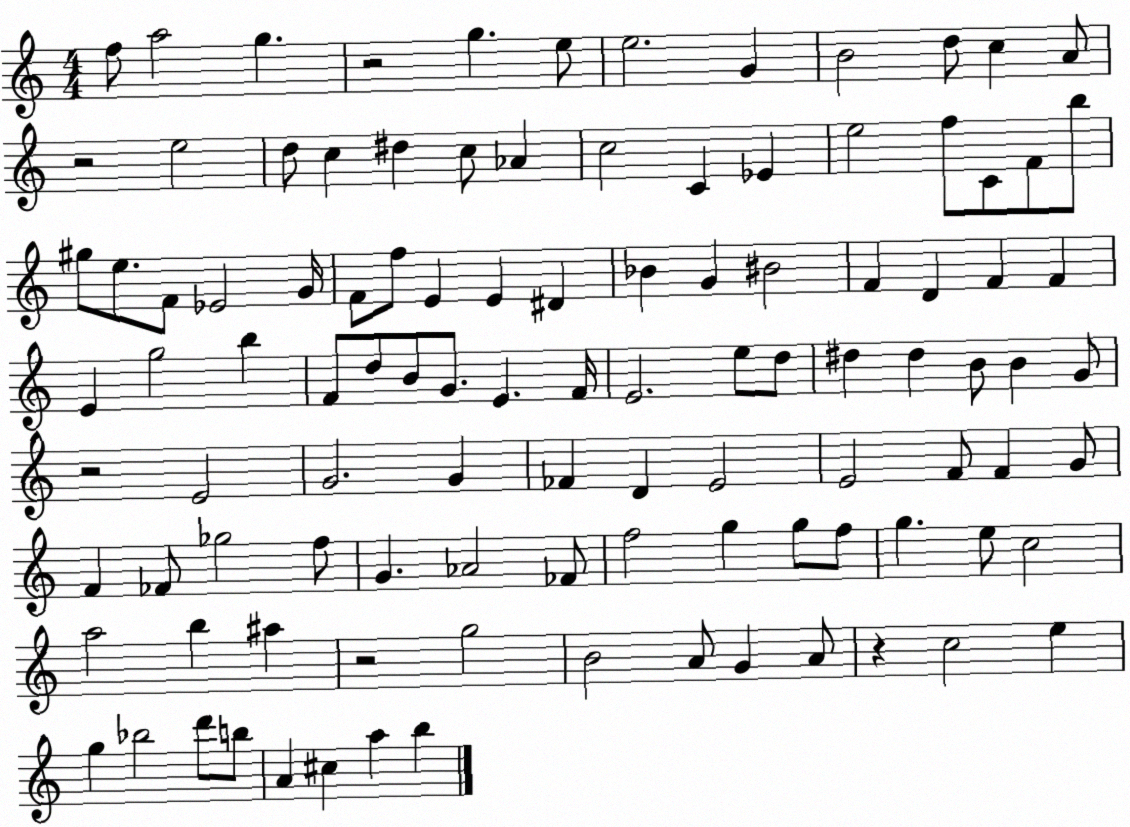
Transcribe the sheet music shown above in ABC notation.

X:1
T:
M:4/4
L:1/8
K:C
f a4 g3 | z4 g3 e | e6 G2 | B4 d c2 A |
z4 e4 | d c2 ^d2 c _A2 | c4 C2 _E2 | e4 f C F b |
^g e3/2 F _E4 =G/2 | F f E2 E2 ^D2 | _B2 G2 ^B4 | F2 D2 F2 F2 |
E2 g4 b2 | F d B G3/2 E3 F/2 | E6 e d | ^d2 ^d2 B B2 G |
z4 E4 | G6 G2 | _F2 D2 E4 | E4 F F2 G |
F2 _F _g4 =f | G3 _A4 _F | f4 g2 g f | g3 e c4 |
a4 b2 ^a2 | z4 g4 | B4 A G2 A | z2 c4 e2 |
g2 _b4 d' =b | A2 ^c2 a2 b2 |]